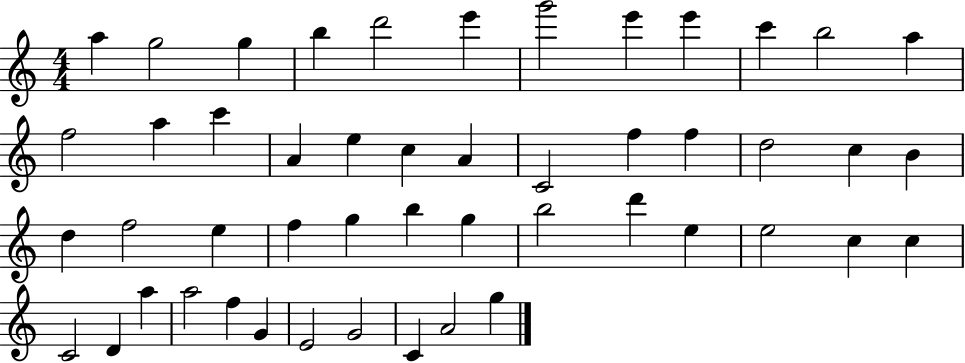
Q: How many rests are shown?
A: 0